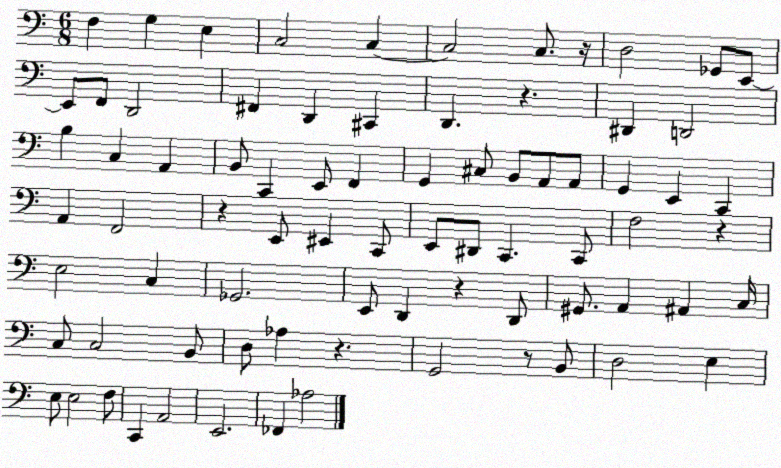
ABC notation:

X:1
T:
M:6/8
L:1/8
K:C clef=bass
F,2 G,2 E,2 | C,4 C,2- | C,4 C,3/2 z/2 | D,4 _G,, E,,- |
E,, F,, D,,4 | ^F,,2 D,,2 ^C,,2 | D,,3 z3 | ^D,,2 =D,,4 |
B,2 C,2 A,,2 | B,, C,,2 E,, F,,2 | G,,2 ^C, B,, A,, A,, | G,,2 E,,2 C,,2 |
A,,2 F,,4 | z2 E,, ^E,,2 C,, | E,, ^D,, C,,3 C,, | F,4 z2 |
E,4 C,2 | _G,,6 | E,, D,,2 z2 D,, | ^G,,3/2 A,,2 ^A,,2 C,/2 |
C, C,4 B,, | D, _A,2 z3 | G,,4 z B,, | D,4 E,2 |
E, E,4 F, | C,,2 A,,4 | E,,6 | _F,,2 _A,4 |]